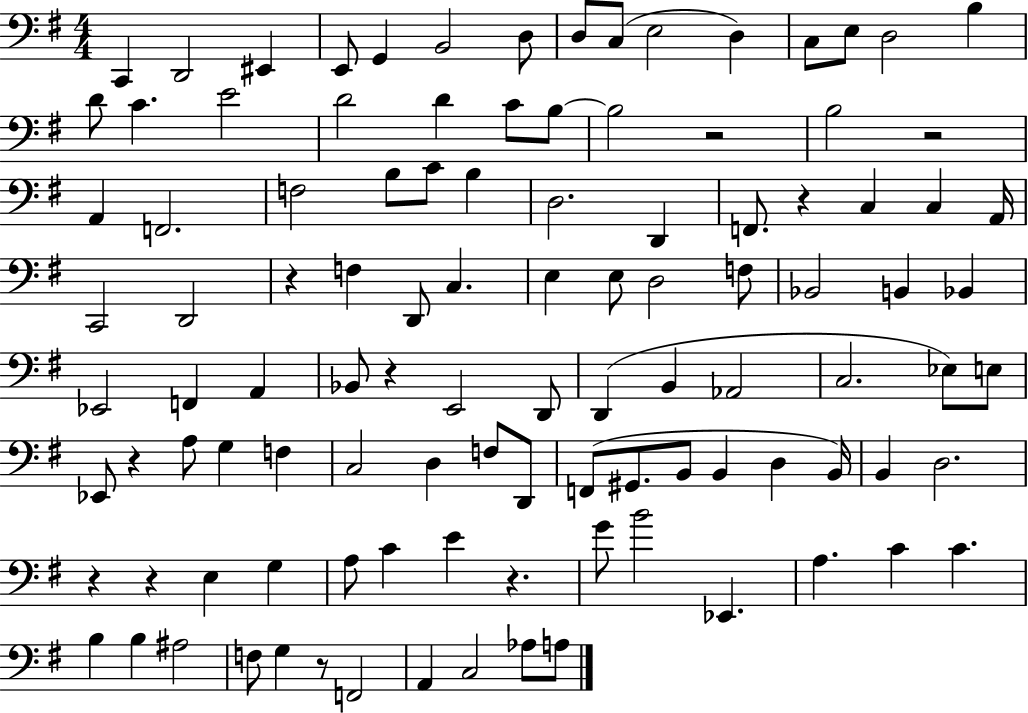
{
  \clef bass
  \numericTimeSignature
  \time 4/4
  \key g \major
  c,4 d,2 eis,4 | e,8 g,4 b,2 d8 | d8 c8( e2 d4) | c8 e8 d2 b4 | \break d'8 c'4. e'2 | d'2 d'4 c'8 b8~ | b2 r2 | b2 r2 | \break a,4 f,2. | f2 b8 c'8 b4 | d2. d,4 | f,8. r4 c4 c4 a,16 | \break c,2 d,2 | r4 f4 d,8 c4. | e4 e8 d2 f8 | bes,2 b,4 bes,4 | \break ees,2 f,4 a,4 | bes,8 r4 e,2 d,8 | d,4( b,4 aes,2 | c2. ees8) e8 | \break ees,8 r4 a8 g4 f4 | c2 d4 f8 d,8 | f,8( gis,8. b,8 b,4 d4 b,16) | b,4 d2. | \break r4 r4 e4 g4 | a8 c'4 e'4 r4. | g'8 b'2 ees,4. | a4. c'4 c'4. | \break b4 b4 ais2 | f8 g4 r8 f,2 | a,4 c2 aes8 a8 | \bar "|."
}